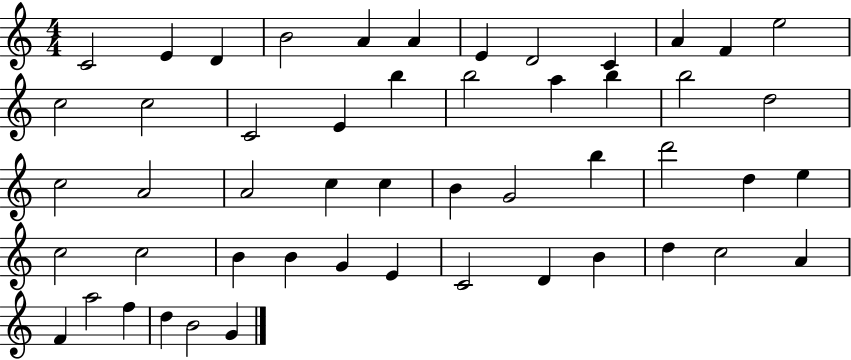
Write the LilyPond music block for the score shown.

{
  \clef treble
  \numericTimeSignature
  \time 4/4
  \key c \major
  c'2 e'4 d'4 | b'2 a'4 a'4 | e'4 d'2 c'4 | a'4 f'4 e''2 | \break c''2 c''2 | c'2 e'4 b''4 | b''2 a''4 b''4 | b''2 d''2 | \break c''2 a'2 | a'2 c''4 c''4 | b'4 g'2 b''4 | d'''2 d''4 e''4 | \break c''2 c''2 | b'4 b'4 g'4 e'4 | c'2 d'4 b'4 | d''4 c''2 a'4 | \break f'4 a''2 f''4 | d''4 b'2 g'4 | \bar "|."
}